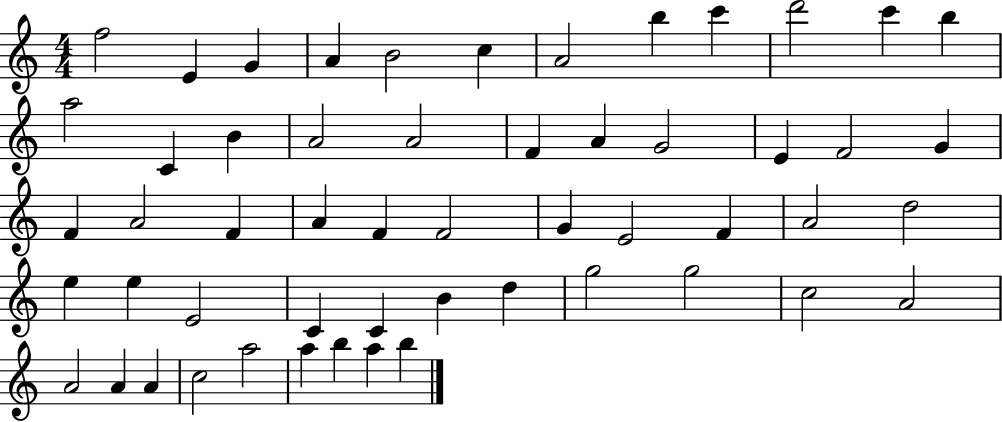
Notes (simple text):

F5/h E4/q G4/q A4/q B4/h C5/q A4/h B5/q C6/q D6/h C6/q B5/q A5/h C4/q B4/q A4/h A4/h F4/q A4/q G4/h E4/q F4/h G4/q F4/q A4/h F4/q A4/q F4/q F4/h G4/q E4/h F4/q A4/h D5/h E5/q E5/q E4/h C4/q C4/q B4/q D5/q G5/h G5/h C5/h A4/h A4/h A4/q A4/q C5/h A5/h A5/q B5/q A5/q B5/q